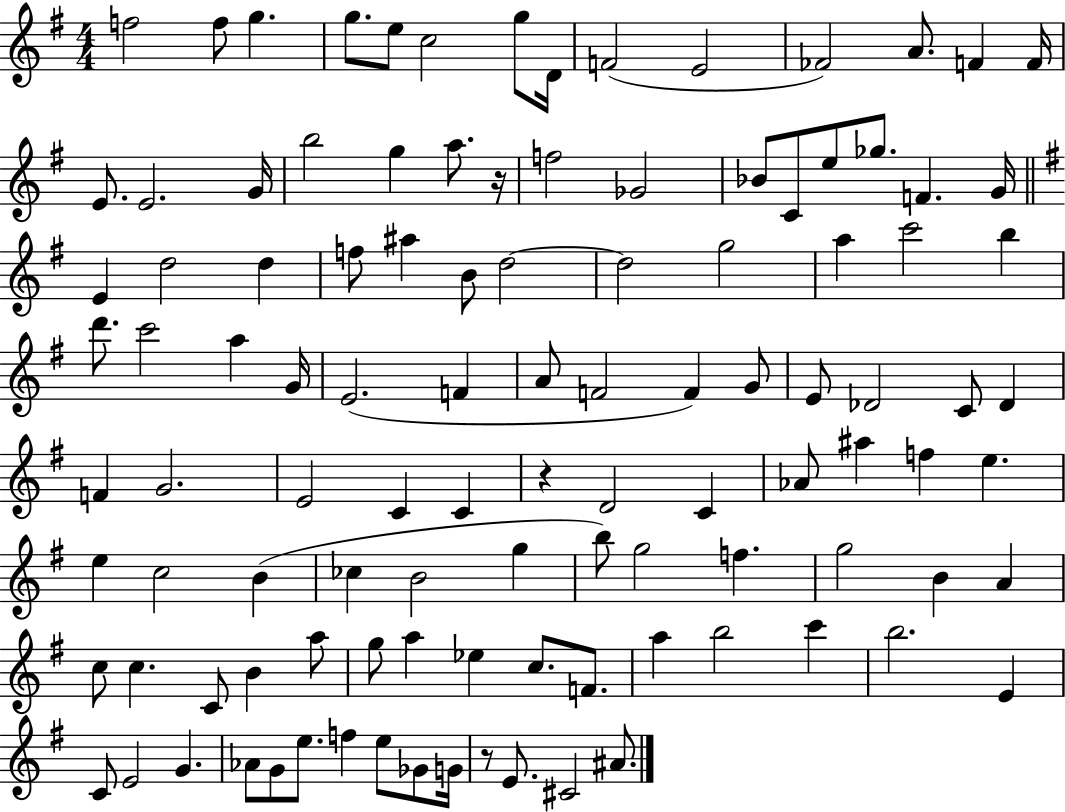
{
  \clef treble
  \numericTimeSignature
  \time 4/4
  \key g \major
  f''2 f''8 g''4. | g''8. e''8 c''2 g''8 d'16 | f'2( e'2 | fes'2) a'8. f'4 f'16 | \break e'8. e'2. g'16 | b''2 g''4 a''8. r16 | f''2 ges'2 | bes'8 c'8 e''8 ges''8. f'4. g'16 | \break \bar "||" \break \key e \minor e'4 d''2 d''4 | f''8 ais''4 b'8 d''2~ | d''2 g''2 | a''4 c'''2 b''4 | \break d'''8. c'''2 a''4 g'16 | e'2.( f'4 | a'8 f'2 f'4) g'8 | e'8 des'2 c'8 des'4 | \break f'4 g'2. | e'2 c'4 c'4 | r4 d'2 c'4 | aes'8 ais''4 f''4 e''4. | \break e''4 c''2 b'4( | ces''4 b'2 g''4 | b''8) g''2 f''4. | g''2 b'4 a'4 | \break c''8 c''4. c'8 b'4 a''8 | g''8 a''4 ees''4 c''8. f'8. | a''4 b''2 c'''4 | b''2. e'4 | \break c'8 e'2 g'4. | aes'8 g'8 e''8. f''4 e''8 ges'8 g'16 | r8 e'8. cis'2 ais'8. | \bar "|."
}